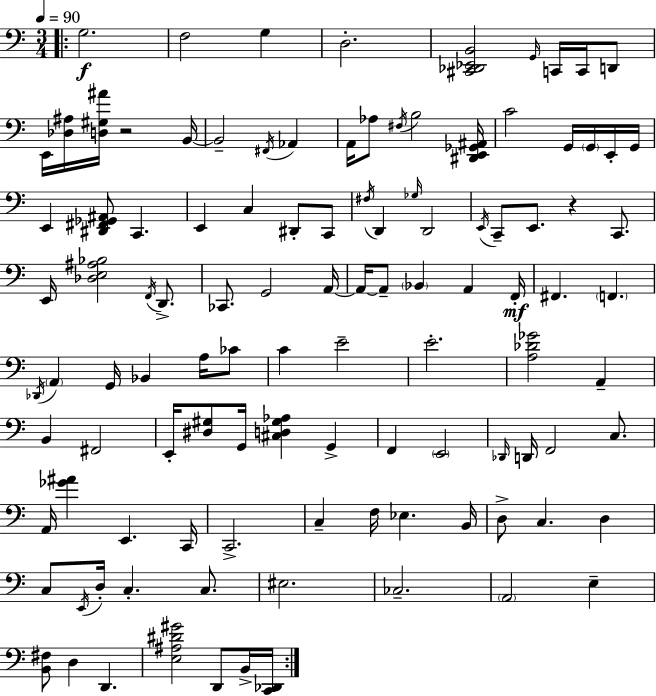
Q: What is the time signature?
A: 3/4